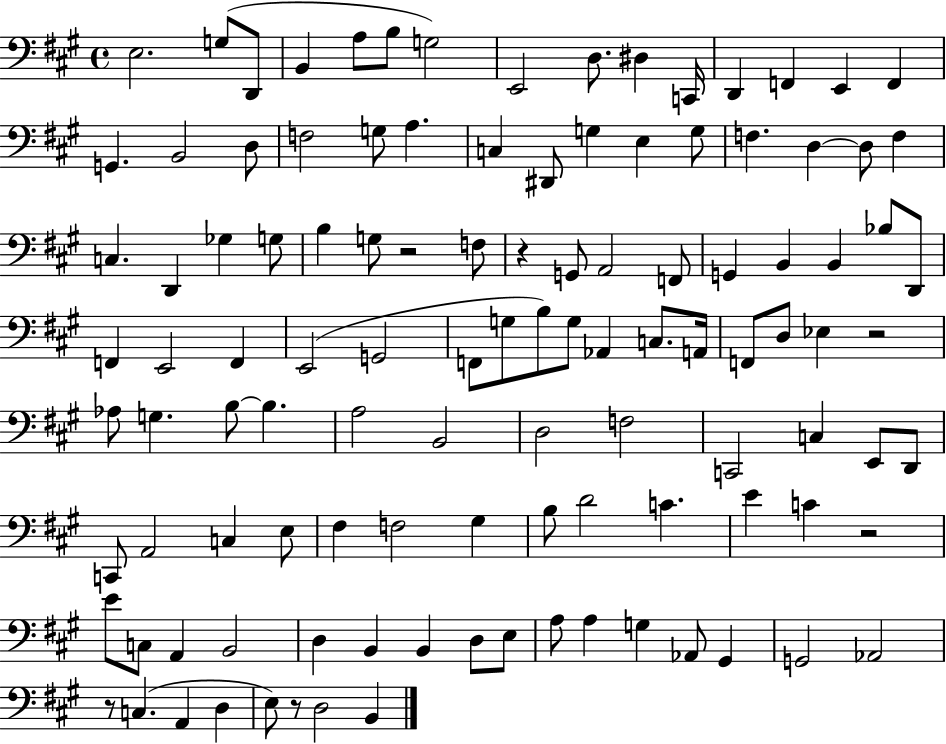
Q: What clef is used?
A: bass